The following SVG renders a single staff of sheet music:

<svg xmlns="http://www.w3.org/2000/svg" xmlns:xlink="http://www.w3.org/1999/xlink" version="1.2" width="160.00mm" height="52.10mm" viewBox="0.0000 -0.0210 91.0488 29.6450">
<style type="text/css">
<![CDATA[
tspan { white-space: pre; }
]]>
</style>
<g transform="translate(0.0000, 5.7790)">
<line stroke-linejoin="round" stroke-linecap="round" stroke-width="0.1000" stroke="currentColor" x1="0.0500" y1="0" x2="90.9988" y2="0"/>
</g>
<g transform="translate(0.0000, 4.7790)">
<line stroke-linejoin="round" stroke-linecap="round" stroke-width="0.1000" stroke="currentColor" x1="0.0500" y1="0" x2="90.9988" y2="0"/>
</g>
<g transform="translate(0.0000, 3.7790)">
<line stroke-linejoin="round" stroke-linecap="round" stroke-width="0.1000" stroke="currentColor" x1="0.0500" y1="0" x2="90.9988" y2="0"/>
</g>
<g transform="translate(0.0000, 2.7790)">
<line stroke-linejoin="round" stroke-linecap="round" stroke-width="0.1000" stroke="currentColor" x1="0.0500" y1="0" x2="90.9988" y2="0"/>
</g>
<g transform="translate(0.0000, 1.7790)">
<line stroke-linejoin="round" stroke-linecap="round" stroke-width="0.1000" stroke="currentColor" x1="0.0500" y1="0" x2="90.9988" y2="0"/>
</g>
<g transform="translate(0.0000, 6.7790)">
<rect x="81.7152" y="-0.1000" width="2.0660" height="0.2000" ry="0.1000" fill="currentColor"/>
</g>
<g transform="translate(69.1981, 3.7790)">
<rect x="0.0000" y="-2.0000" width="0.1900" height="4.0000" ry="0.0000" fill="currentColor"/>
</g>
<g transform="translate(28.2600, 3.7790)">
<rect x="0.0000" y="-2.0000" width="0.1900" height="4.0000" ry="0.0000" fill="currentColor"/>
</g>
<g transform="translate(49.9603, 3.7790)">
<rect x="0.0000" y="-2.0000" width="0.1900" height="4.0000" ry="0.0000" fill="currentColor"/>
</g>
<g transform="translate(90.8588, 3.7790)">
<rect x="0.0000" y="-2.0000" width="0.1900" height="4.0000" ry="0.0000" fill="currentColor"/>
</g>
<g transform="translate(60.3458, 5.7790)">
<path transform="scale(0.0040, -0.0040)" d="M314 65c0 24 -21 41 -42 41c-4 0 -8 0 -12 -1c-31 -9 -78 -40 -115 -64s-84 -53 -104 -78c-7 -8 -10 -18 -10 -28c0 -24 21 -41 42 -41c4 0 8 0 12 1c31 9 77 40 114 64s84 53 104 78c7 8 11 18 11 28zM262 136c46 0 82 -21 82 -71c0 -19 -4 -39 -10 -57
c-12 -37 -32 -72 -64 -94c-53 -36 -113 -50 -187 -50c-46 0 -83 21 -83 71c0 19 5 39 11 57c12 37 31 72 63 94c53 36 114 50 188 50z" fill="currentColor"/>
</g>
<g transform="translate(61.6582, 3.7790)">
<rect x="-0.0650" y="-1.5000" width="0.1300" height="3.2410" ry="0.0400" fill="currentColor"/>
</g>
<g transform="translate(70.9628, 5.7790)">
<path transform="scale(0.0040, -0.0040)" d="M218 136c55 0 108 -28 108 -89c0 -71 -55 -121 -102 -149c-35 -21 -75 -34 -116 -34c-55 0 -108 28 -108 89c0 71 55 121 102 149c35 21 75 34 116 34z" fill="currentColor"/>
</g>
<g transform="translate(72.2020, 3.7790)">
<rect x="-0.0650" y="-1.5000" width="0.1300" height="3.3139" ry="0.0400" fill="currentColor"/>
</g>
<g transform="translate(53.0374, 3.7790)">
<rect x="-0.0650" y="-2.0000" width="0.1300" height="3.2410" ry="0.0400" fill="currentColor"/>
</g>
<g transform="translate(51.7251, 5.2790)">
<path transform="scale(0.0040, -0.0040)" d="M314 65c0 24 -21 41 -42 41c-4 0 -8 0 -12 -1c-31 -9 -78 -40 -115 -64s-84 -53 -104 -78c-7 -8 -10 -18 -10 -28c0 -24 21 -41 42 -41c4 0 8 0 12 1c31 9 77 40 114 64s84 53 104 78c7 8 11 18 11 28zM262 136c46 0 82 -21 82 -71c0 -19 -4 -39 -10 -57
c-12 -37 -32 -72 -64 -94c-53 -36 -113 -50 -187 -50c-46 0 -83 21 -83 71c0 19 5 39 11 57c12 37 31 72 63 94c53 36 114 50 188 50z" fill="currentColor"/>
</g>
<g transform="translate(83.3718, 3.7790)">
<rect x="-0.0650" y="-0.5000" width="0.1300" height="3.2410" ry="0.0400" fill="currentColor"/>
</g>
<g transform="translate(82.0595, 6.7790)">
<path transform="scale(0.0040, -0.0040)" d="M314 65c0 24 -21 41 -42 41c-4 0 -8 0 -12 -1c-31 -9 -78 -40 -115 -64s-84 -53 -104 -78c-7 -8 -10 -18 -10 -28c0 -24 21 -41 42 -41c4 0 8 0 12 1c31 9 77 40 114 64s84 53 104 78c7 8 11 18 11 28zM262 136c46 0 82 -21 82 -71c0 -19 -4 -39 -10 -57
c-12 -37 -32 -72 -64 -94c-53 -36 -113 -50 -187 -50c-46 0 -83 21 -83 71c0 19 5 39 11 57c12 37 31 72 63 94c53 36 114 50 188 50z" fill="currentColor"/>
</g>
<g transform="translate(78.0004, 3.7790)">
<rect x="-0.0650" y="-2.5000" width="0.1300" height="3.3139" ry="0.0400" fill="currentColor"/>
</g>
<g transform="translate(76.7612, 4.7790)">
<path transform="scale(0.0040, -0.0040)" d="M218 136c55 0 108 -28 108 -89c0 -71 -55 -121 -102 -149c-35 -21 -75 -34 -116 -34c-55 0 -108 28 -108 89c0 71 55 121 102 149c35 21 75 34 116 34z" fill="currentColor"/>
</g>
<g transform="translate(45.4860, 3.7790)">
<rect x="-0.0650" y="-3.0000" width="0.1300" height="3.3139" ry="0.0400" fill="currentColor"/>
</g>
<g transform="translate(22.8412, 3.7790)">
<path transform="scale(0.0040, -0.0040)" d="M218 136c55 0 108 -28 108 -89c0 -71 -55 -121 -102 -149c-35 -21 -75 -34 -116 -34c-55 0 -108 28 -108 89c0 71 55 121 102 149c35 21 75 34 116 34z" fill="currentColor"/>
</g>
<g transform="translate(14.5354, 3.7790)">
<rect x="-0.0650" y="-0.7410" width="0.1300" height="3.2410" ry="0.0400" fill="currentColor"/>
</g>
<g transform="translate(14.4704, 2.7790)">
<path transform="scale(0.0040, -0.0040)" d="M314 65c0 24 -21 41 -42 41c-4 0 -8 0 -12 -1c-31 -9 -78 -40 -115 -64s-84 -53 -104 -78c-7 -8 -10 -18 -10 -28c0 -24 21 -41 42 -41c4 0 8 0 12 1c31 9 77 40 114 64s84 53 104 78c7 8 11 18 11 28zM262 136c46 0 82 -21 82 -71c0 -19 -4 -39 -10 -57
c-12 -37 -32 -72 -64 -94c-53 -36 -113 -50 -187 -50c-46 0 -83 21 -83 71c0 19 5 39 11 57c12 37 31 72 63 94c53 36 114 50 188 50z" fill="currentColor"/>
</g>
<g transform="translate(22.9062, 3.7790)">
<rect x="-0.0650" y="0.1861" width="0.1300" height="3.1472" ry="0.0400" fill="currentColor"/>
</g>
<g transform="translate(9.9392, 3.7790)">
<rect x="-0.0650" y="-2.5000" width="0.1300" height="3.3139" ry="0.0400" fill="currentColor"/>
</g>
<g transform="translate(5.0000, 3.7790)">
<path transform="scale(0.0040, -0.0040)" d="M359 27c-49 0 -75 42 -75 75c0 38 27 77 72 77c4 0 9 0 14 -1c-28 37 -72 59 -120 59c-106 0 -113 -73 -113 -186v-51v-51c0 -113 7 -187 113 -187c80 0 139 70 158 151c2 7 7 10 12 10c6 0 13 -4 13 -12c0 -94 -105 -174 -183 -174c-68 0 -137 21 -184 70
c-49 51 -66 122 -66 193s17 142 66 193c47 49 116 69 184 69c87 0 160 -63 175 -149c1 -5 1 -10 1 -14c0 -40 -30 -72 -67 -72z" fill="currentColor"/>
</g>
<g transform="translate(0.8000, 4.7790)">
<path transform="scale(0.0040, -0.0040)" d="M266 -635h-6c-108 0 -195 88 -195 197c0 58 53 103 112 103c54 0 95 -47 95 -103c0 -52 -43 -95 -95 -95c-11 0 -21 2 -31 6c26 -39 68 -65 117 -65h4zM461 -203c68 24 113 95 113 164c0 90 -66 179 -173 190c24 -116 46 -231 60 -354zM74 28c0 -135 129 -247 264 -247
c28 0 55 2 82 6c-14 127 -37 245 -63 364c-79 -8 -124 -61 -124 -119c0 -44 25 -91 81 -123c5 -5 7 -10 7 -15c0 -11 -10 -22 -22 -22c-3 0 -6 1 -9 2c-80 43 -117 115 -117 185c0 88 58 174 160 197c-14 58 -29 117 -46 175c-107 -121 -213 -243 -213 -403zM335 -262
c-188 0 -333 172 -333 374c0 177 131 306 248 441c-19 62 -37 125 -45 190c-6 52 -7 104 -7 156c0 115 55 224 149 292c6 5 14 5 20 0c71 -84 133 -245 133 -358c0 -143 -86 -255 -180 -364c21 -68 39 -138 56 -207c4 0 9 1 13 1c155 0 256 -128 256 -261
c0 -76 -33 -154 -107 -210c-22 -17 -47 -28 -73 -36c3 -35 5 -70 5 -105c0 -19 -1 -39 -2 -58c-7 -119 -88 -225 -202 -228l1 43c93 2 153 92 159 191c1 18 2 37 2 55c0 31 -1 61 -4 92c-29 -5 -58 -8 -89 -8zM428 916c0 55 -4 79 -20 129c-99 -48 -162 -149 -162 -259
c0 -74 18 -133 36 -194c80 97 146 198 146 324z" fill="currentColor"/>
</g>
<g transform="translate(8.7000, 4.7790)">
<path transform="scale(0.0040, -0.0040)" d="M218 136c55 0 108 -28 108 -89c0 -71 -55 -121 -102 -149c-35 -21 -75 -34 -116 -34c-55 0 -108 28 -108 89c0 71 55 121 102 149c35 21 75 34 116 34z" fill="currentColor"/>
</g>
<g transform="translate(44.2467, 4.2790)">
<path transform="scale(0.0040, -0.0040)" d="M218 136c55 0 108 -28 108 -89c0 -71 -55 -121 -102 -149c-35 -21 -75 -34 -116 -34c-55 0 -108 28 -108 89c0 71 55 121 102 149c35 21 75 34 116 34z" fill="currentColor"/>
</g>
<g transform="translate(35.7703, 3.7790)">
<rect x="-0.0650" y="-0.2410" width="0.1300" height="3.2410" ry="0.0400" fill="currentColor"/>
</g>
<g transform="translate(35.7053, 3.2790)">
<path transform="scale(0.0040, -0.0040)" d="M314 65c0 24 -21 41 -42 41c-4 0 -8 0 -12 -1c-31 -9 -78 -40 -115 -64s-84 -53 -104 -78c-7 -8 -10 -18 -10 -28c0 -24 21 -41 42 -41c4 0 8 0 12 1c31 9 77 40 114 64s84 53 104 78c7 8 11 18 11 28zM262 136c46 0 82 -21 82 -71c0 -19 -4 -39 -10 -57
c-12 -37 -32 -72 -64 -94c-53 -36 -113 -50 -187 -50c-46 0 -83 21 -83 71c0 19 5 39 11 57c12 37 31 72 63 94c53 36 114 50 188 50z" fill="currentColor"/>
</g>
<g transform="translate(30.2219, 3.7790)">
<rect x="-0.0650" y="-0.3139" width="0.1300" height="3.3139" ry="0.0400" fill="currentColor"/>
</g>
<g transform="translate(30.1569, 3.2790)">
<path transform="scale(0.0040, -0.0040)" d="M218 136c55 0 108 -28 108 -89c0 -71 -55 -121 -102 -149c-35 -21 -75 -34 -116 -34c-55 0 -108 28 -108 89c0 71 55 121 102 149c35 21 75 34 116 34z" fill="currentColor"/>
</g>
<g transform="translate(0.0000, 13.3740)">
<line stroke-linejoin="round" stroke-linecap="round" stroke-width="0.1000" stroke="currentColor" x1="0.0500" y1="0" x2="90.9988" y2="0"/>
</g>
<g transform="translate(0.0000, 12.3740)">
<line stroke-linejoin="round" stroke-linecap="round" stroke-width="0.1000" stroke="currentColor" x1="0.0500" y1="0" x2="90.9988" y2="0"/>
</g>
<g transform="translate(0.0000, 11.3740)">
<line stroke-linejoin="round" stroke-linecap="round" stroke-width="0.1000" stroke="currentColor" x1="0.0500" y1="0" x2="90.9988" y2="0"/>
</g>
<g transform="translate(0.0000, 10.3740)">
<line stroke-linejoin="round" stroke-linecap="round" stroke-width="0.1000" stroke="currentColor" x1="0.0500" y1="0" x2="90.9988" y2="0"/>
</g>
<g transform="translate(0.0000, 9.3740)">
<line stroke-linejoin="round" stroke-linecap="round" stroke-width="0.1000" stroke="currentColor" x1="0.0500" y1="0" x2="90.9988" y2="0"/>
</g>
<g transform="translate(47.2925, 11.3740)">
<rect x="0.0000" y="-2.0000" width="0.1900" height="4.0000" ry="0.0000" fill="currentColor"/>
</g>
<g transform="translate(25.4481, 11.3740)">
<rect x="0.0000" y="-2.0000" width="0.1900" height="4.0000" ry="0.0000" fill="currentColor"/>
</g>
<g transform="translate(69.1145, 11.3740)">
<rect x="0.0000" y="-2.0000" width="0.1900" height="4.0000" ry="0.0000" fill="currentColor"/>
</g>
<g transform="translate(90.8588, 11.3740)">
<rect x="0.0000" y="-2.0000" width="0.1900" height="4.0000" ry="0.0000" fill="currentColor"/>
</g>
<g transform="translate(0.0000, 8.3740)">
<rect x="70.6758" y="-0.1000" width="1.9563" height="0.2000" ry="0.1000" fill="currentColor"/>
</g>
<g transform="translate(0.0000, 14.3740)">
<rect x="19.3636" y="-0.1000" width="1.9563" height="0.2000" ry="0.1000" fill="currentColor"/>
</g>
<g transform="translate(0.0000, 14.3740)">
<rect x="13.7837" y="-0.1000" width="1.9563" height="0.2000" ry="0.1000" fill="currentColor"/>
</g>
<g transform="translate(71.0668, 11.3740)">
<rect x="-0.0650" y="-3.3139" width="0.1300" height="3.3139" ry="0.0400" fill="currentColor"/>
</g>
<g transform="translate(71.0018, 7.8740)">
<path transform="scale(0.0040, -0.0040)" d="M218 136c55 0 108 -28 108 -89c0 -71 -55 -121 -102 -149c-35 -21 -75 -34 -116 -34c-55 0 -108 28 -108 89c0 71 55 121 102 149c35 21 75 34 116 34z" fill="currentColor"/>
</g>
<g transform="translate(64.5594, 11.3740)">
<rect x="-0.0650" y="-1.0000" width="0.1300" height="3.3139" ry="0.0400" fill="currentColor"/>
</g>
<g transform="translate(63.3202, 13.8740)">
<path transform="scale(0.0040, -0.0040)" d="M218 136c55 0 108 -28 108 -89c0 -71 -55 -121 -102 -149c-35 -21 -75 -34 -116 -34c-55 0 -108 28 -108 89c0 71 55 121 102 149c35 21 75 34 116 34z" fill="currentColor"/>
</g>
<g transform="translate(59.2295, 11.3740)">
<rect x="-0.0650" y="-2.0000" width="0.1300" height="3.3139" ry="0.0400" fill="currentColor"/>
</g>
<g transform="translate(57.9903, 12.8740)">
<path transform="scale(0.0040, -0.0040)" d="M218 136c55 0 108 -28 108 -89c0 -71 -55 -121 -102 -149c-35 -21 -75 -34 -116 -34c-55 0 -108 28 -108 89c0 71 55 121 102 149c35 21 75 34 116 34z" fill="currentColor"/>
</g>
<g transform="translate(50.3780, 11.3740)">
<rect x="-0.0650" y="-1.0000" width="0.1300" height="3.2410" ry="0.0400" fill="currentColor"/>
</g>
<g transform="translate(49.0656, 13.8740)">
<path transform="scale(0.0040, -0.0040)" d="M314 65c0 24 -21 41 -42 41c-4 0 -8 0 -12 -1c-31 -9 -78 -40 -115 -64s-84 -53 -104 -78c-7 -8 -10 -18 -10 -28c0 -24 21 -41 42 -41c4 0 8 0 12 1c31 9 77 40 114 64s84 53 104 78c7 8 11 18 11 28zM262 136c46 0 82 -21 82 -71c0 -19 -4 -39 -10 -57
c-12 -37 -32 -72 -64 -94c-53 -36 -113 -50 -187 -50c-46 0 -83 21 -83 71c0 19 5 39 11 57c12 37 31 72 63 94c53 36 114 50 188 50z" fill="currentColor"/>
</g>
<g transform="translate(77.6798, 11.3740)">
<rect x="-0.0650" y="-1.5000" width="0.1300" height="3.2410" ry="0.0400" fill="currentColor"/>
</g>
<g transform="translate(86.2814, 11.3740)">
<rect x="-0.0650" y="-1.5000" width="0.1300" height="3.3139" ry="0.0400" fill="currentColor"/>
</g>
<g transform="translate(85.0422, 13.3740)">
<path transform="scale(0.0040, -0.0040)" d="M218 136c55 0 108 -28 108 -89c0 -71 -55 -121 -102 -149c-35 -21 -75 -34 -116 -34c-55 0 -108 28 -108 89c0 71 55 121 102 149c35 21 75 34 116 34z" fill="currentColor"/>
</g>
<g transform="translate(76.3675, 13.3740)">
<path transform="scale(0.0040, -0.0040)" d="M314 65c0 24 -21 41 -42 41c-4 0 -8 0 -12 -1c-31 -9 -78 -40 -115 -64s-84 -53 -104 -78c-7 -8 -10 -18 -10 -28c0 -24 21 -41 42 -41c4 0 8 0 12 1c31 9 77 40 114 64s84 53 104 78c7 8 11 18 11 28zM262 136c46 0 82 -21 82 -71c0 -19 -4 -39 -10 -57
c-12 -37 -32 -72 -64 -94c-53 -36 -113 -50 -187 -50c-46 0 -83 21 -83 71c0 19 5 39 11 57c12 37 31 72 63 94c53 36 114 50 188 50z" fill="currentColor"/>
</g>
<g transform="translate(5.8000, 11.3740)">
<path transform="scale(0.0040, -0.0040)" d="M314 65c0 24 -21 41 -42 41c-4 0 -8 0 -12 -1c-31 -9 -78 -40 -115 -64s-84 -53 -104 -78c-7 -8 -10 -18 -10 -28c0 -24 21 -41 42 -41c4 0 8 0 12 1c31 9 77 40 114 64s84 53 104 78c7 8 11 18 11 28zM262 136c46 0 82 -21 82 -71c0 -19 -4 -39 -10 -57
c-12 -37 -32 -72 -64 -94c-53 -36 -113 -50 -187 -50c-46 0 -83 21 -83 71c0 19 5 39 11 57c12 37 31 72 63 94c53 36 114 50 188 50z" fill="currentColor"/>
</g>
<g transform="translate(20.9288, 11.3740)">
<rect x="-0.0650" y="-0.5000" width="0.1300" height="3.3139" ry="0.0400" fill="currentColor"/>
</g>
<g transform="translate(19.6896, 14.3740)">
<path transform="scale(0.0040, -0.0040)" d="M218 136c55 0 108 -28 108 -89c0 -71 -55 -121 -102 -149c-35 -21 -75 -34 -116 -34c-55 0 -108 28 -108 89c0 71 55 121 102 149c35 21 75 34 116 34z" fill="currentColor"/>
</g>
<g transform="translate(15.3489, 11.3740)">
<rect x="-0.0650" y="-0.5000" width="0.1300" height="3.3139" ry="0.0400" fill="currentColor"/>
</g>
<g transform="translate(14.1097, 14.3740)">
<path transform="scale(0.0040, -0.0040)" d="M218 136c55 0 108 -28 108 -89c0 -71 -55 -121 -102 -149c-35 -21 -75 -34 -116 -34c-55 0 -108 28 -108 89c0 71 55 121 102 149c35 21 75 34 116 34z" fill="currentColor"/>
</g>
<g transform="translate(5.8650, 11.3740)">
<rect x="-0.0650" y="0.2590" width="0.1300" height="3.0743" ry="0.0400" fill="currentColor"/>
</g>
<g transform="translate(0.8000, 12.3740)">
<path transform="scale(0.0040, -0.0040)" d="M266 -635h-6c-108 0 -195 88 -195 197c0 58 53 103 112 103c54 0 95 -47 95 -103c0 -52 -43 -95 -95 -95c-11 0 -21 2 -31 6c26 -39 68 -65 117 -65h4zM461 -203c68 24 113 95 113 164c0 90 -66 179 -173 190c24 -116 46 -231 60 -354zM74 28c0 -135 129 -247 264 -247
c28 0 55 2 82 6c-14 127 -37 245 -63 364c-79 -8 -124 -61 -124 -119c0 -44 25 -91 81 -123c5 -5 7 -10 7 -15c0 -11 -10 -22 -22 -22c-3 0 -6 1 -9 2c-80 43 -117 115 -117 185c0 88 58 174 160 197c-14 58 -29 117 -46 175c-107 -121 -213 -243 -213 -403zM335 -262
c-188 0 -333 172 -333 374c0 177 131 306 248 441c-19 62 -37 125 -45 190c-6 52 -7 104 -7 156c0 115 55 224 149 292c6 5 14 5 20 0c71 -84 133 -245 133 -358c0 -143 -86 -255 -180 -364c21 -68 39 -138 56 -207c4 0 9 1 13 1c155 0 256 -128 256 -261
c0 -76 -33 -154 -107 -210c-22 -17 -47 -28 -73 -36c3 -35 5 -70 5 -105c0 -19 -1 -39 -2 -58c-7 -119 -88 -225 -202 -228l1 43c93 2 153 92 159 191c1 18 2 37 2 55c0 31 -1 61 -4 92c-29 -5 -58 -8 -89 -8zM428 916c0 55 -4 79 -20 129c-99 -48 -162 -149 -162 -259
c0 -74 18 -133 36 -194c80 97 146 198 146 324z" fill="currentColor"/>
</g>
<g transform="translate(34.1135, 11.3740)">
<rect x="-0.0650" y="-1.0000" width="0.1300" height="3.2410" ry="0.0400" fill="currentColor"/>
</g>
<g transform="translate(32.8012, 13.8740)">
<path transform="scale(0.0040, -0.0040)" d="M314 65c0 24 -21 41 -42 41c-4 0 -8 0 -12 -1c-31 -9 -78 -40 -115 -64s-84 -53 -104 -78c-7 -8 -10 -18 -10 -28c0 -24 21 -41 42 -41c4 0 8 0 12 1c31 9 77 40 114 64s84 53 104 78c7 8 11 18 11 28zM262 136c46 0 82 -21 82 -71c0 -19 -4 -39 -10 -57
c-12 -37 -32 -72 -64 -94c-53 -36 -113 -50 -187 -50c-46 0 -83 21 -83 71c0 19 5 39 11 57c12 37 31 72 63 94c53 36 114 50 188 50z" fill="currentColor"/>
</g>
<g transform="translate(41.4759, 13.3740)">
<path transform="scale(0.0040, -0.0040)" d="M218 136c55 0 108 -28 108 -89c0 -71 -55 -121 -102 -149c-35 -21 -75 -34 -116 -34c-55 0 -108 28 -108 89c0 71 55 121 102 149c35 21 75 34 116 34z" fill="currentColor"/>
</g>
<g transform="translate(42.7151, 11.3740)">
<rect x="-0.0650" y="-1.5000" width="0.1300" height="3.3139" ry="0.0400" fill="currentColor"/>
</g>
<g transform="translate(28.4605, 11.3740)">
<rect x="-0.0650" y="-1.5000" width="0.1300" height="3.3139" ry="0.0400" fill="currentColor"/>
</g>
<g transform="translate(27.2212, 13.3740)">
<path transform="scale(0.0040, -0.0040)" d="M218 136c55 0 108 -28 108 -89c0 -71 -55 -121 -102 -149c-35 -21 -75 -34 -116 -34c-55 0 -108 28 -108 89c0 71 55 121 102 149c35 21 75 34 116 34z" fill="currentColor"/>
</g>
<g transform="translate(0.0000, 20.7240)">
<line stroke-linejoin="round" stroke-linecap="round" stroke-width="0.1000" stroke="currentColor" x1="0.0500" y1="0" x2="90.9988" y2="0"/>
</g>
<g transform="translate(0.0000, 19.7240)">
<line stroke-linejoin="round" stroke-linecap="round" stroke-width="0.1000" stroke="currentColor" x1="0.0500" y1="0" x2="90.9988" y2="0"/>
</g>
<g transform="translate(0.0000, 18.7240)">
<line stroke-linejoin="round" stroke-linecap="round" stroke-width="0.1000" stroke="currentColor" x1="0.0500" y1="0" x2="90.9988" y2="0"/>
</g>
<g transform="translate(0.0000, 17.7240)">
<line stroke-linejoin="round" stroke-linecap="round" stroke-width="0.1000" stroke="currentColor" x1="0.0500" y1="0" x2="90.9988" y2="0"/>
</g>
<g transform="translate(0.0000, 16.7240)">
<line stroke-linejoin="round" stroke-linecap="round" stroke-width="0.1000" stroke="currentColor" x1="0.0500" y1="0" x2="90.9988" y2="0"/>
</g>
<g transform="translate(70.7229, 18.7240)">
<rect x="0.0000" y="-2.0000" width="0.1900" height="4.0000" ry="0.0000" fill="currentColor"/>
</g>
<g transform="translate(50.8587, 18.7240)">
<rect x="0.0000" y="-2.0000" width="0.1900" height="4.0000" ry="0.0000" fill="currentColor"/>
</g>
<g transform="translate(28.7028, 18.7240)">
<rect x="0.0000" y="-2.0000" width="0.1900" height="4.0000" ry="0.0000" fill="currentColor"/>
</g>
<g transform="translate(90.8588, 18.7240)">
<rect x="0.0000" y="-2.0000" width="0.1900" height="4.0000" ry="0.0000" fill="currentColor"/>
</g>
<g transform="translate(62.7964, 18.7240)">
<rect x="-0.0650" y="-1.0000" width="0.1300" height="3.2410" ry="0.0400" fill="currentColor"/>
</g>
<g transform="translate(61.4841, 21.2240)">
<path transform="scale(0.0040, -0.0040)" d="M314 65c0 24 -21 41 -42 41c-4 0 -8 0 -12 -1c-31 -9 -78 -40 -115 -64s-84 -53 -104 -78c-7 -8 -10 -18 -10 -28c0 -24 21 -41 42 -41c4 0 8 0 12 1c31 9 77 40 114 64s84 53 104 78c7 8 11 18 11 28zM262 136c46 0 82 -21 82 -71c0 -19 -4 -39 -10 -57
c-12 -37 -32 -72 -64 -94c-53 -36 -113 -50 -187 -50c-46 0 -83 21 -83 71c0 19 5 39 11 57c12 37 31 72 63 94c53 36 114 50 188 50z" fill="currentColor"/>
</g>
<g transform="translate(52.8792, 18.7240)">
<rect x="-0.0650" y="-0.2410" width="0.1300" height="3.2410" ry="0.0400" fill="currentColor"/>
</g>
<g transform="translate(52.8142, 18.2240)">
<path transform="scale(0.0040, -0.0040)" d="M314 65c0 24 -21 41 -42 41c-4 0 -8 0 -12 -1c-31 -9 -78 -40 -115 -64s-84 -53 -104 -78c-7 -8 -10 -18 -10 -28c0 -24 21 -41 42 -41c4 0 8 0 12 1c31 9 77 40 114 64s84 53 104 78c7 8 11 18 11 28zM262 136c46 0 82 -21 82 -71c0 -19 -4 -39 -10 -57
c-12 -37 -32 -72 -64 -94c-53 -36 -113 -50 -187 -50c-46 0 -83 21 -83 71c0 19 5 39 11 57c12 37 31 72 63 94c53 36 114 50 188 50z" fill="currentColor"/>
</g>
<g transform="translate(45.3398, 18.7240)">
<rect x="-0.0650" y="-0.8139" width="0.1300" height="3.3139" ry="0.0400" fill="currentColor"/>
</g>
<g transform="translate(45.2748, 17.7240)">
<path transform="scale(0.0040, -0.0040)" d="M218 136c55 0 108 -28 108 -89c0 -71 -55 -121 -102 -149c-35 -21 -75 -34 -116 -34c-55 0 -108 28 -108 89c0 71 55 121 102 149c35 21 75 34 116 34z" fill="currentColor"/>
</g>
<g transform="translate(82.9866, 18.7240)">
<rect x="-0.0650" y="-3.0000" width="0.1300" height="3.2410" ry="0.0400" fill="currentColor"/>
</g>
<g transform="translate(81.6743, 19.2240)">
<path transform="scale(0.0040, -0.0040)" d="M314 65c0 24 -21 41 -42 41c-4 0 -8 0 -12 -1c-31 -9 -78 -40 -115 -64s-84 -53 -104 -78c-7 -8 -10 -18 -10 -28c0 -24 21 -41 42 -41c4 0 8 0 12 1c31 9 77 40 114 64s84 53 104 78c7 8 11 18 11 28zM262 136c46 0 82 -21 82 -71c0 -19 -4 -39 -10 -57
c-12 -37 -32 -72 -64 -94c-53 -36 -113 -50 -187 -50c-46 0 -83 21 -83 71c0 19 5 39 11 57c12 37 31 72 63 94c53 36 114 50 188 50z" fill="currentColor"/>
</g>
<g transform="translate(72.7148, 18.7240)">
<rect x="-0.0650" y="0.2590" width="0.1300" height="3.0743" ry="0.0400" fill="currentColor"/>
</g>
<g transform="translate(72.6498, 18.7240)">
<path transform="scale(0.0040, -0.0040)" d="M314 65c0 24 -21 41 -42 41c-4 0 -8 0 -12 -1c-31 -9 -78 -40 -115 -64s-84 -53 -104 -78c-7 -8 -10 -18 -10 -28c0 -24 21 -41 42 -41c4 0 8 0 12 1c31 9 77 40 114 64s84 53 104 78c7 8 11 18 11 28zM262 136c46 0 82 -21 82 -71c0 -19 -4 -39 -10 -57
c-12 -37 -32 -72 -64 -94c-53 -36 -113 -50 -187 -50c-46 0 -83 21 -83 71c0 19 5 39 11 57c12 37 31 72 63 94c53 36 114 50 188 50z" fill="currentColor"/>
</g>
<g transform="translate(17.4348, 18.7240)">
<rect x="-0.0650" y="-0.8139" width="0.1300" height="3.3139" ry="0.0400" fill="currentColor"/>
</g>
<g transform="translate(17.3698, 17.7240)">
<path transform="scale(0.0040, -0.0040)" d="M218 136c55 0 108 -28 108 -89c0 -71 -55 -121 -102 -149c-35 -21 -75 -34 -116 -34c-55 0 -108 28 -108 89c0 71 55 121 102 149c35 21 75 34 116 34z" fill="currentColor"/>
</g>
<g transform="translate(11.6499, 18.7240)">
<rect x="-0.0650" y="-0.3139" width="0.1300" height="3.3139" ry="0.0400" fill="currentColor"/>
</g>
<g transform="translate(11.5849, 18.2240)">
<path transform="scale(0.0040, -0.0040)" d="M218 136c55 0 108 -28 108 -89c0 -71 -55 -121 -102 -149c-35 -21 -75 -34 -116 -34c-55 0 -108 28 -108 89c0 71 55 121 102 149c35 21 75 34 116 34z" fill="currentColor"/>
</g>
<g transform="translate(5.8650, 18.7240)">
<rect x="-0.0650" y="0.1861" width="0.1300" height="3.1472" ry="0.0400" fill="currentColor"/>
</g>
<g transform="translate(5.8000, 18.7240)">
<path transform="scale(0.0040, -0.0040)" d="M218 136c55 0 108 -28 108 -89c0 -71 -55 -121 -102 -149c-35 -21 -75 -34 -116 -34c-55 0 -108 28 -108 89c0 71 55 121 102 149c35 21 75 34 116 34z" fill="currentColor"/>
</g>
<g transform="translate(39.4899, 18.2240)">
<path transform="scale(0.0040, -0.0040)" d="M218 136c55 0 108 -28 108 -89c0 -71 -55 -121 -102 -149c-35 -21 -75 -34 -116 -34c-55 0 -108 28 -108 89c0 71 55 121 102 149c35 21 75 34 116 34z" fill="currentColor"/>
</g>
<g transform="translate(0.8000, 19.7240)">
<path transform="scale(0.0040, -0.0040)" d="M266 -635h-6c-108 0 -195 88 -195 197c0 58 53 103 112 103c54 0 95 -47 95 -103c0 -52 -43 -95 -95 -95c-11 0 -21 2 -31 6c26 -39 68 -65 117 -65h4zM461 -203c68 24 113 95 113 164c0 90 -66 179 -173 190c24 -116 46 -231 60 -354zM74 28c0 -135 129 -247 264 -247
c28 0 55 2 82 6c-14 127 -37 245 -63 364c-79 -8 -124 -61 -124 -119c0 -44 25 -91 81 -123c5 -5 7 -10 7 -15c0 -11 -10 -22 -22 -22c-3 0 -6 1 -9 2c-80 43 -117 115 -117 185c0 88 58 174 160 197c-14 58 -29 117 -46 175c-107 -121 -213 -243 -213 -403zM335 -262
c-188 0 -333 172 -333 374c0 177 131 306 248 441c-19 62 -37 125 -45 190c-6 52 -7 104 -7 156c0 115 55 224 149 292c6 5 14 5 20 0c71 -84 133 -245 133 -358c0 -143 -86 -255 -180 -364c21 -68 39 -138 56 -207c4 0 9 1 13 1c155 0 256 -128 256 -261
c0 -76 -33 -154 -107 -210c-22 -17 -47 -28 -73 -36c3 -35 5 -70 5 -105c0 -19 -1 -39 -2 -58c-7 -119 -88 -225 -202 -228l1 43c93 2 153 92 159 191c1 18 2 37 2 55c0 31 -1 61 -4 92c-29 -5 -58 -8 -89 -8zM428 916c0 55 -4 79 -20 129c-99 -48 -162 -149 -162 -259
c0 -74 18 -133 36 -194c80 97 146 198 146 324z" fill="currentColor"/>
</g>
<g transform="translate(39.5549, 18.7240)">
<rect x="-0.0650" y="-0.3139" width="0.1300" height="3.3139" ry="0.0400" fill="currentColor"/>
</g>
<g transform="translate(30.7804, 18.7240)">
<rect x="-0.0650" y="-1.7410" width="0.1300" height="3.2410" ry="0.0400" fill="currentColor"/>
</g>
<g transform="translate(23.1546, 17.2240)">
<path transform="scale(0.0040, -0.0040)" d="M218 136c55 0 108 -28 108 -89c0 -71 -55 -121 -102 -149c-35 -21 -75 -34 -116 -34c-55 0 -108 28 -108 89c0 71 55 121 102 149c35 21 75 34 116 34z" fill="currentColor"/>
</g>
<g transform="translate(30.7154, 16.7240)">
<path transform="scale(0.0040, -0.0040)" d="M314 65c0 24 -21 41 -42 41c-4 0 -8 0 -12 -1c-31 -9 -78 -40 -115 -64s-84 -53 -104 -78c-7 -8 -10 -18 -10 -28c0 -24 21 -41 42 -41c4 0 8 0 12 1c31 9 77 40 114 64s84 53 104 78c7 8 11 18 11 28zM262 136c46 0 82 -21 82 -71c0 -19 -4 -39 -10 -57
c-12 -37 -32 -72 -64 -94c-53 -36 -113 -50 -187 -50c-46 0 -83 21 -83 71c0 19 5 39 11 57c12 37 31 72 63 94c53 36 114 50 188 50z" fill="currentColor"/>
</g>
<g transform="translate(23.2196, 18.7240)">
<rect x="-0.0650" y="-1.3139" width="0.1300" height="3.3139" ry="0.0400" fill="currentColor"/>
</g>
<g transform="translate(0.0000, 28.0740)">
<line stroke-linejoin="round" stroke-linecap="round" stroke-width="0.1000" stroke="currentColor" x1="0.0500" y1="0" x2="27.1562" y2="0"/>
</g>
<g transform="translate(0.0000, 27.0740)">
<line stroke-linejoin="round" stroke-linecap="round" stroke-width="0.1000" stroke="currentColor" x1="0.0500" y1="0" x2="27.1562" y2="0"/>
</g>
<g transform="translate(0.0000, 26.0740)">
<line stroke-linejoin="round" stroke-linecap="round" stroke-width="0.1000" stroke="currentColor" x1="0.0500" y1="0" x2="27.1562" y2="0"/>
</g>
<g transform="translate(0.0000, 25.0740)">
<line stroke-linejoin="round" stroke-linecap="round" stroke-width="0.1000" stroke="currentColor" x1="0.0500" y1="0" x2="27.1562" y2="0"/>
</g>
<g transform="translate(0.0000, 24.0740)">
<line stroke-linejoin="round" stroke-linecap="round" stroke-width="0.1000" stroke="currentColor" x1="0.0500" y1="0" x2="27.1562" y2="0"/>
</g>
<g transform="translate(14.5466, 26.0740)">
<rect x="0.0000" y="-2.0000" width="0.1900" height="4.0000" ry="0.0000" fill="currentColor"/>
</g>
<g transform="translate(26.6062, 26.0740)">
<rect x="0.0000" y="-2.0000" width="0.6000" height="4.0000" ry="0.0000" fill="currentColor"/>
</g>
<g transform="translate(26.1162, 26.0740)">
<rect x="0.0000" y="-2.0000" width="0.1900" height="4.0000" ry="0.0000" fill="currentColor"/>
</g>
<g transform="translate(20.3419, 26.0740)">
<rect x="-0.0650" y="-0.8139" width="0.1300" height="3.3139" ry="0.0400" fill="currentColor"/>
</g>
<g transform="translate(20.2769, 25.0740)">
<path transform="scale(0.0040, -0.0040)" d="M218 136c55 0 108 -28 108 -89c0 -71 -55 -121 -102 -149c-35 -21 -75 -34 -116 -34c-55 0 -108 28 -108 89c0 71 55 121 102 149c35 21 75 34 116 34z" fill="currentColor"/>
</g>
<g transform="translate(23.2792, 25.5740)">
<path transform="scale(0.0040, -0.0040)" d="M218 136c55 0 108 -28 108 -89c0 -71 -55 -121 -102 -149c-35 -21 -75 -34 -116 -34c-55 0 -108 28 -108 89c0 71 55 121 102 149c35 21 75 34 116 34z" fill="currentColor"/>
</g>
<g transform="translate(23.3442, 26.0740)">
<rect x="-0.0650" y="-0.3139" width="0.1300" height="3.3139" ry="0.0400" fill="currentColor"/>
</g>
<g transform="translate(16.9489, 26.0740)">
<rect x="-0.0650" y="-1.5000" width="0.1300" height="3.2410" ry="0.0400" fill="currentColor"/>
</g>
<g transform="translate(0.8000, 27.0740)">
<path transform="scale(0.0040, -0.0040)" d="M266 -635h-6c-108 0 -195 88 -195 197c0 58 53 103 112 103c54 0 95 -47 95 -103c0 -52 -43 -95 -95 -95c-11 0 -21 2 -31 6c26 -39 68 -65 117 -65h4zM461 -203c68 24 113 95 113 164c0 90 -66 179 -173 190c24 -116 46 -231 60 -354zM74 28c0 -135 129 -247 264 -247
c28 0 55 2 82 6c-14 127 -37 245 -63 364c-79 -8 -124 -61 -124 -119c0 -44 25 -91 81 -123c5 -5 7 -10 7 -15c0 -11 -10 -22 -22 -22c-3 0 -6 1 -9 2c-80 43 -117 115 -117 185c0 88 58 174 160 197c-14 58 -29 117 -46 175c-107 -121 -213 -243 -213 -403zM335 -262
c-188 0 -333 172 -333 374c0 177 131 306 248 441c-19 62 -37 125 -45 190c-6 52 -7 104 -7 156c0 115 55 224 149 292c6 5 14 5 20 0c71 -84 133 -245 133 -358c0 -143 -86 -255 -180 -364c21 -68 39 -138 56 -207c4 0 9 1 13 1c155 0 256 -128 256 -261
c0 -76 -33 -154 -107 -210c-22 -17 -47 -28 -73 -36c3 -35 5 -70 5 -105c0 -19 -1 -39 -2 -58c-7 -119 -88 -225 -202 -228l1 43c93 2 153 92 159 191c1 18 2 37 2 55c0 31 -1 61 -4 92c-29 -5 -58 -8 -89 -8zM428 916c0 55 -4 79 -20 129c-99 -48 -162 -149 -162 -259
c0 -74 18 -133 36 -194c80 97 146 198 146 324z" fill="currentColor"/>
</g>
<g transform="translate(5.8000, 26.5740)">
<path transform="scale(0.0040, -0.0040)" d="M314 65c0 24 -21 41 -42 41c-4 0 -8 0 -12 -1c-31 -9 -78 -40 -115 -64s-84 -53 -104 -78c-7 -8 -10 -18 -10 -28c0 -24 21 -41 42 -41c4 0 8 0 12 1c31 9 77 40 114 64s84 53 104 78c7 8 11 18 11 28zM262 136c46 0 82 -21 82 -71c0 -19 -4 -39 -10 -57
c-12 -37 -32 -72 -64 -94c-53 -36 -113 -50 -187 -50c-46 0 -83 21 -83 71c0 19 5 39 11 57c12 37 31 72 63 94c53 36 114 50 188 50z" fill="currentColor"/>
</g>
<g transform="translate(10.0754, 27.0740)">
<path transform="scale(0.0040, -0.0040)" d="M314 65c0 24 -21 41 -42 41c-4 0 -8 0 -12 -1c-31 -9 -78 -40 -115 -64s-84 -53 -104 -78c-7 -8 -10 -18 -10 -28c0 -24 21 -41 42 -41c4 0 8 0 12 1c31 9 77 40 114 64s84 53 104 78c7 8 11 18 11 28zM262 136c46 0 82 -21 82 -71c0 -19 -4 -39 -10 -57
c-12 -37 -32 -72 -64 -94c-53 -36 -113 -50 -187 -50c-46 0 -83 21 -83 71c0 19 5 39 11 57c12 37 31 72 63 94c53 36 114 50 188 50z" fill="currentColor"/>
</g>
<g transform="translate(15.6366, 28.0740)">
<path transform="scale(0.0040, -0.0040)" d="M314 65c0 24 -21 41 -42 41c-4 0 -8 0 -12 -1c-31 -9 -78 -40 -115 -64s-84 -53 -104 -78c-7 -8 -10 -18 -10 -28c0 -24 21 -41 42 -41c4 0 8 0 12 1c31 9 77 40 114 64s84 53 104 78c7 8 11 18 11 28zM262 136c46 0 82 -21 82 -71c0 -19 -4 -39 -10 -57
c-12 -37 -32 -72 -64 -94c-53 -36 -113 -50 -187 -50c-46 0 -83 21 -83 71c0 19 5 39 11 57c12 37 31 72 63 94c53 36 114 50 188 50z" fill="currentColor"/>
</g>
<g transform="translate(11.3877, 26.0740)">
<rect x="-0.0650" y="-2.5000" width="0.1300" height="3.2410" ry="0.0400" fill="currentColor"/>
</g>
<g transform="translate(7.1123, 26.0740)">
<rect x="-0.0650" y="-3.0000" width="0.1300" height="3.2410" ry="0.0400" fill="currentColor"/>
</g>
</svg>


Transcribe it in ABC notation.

X:1
T:
M:C
L:1/8
K:C
G2 d4 B2 | c2 c4 A2 | F4 E4 | E2 G2 C4 |
B4 C2 C2 | E2 D4 E2 | D4 F2 D2 | b2 E4 E2 |
B2 c2 d2 e2 | f4 c2 d2 | c4 D4 | B4 A4 |
A4 G4 | E4 d2 c2 |]